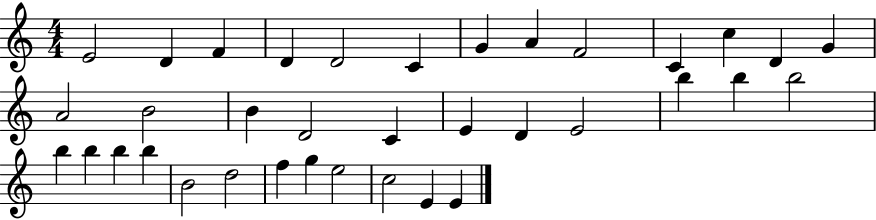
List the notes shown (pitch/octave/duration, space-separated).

E4/h D4/q F4/q D4/q D4/h C4/q G4/q A4/q F4/h C4/q C5/q D4/q G4/q A4/h B4/h B4/q D4/h C4/q E4/q D4/q E4/h B5/q B5/q B5/h B5/q B5/q B5/q B5/q B4/h D5/h F5/q G5/q E5/h C5/h E4/q E4/q